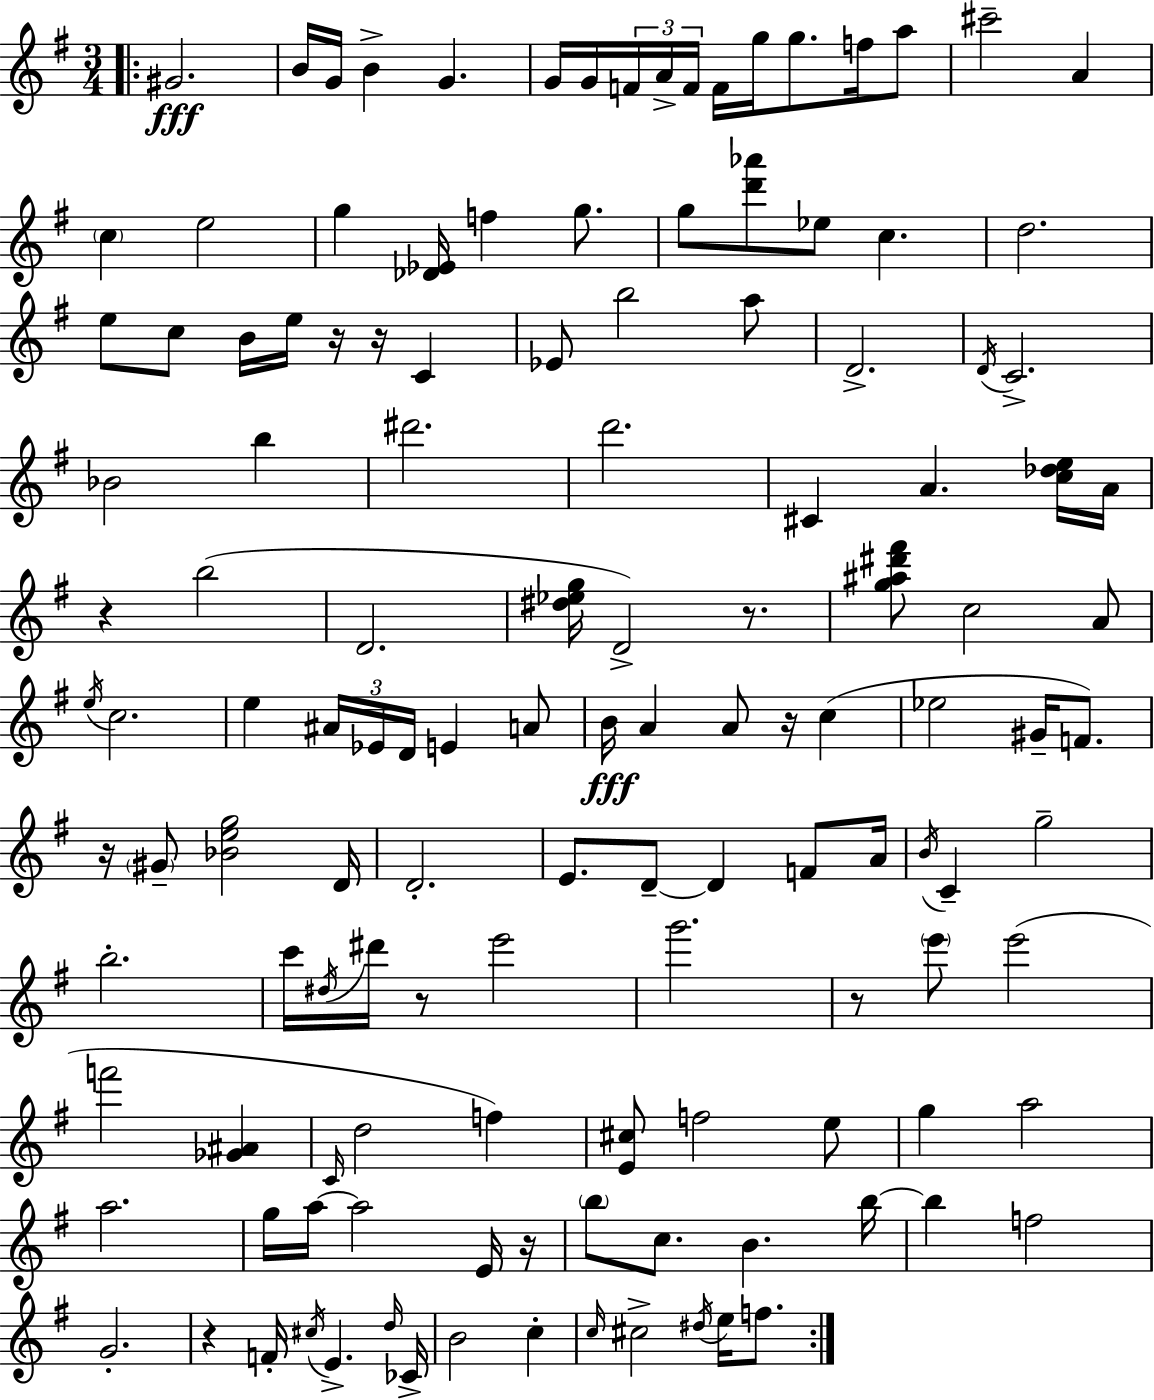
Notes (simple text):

G#4/h. B4/s G4/s B4/q G4/q. G4/s G4/s 3(F4/s A4/s F4/s) F4/s G5/s G5/e. F5/s A5/e C#6/h A4/q C5/q E5/h G5/q [Db4,Eb4]/s F5/q G5/e. G5/e [D6,Ab6]/e Eb5/e C5/q. D5/h. E5/e C5/e B4/s E5/s R/s R/s C4/q Eb4/e B5/h A5/e D4/h. {D4/s} C4/h. Bb4/h B5/q D#6/h. D6/h. C#4/q A4/q. [C5,Db5,E5]/s A4/s R/q B5/h D4/h. [D#5,Eb5,G5]/s D4/h R/e. [G5,A#5,D#6,F#6]/e C5/h A4/e {E5/s} C5/h. E5/q 3(A#4/s Eb4/s D4/s) E4/q A4/e B4/s A4/q A4/e R/s C5/q Eb5/h G#4/s F4/e. R/s G#4/e [Bb4,E5,G5]/h D4/s D4/h. E4/e. D4/e D4/q F4/e A4/s {B4/s} C4/q G5/h B5/h. C6/s {D#5/s} D#6/s R/e E6/h G6/h. R/e E6/e E6/h F6/h [Gb4,A#4]/q {C4/s} D5/h F5/q [E4,C#5]/e F5/h E5/e G5/q A5/h A5/h. G5/s A5/s A5/h E4/s R/s B5/e C5/e. B4/q. B5/s B5/q F5/h G4/h. R/q F4/s {C#5/s} E4/q. {D5/s} Cb4/s B4/h C5/q {C5/s} C#5/h {D#5/s} E5/s F5/e.